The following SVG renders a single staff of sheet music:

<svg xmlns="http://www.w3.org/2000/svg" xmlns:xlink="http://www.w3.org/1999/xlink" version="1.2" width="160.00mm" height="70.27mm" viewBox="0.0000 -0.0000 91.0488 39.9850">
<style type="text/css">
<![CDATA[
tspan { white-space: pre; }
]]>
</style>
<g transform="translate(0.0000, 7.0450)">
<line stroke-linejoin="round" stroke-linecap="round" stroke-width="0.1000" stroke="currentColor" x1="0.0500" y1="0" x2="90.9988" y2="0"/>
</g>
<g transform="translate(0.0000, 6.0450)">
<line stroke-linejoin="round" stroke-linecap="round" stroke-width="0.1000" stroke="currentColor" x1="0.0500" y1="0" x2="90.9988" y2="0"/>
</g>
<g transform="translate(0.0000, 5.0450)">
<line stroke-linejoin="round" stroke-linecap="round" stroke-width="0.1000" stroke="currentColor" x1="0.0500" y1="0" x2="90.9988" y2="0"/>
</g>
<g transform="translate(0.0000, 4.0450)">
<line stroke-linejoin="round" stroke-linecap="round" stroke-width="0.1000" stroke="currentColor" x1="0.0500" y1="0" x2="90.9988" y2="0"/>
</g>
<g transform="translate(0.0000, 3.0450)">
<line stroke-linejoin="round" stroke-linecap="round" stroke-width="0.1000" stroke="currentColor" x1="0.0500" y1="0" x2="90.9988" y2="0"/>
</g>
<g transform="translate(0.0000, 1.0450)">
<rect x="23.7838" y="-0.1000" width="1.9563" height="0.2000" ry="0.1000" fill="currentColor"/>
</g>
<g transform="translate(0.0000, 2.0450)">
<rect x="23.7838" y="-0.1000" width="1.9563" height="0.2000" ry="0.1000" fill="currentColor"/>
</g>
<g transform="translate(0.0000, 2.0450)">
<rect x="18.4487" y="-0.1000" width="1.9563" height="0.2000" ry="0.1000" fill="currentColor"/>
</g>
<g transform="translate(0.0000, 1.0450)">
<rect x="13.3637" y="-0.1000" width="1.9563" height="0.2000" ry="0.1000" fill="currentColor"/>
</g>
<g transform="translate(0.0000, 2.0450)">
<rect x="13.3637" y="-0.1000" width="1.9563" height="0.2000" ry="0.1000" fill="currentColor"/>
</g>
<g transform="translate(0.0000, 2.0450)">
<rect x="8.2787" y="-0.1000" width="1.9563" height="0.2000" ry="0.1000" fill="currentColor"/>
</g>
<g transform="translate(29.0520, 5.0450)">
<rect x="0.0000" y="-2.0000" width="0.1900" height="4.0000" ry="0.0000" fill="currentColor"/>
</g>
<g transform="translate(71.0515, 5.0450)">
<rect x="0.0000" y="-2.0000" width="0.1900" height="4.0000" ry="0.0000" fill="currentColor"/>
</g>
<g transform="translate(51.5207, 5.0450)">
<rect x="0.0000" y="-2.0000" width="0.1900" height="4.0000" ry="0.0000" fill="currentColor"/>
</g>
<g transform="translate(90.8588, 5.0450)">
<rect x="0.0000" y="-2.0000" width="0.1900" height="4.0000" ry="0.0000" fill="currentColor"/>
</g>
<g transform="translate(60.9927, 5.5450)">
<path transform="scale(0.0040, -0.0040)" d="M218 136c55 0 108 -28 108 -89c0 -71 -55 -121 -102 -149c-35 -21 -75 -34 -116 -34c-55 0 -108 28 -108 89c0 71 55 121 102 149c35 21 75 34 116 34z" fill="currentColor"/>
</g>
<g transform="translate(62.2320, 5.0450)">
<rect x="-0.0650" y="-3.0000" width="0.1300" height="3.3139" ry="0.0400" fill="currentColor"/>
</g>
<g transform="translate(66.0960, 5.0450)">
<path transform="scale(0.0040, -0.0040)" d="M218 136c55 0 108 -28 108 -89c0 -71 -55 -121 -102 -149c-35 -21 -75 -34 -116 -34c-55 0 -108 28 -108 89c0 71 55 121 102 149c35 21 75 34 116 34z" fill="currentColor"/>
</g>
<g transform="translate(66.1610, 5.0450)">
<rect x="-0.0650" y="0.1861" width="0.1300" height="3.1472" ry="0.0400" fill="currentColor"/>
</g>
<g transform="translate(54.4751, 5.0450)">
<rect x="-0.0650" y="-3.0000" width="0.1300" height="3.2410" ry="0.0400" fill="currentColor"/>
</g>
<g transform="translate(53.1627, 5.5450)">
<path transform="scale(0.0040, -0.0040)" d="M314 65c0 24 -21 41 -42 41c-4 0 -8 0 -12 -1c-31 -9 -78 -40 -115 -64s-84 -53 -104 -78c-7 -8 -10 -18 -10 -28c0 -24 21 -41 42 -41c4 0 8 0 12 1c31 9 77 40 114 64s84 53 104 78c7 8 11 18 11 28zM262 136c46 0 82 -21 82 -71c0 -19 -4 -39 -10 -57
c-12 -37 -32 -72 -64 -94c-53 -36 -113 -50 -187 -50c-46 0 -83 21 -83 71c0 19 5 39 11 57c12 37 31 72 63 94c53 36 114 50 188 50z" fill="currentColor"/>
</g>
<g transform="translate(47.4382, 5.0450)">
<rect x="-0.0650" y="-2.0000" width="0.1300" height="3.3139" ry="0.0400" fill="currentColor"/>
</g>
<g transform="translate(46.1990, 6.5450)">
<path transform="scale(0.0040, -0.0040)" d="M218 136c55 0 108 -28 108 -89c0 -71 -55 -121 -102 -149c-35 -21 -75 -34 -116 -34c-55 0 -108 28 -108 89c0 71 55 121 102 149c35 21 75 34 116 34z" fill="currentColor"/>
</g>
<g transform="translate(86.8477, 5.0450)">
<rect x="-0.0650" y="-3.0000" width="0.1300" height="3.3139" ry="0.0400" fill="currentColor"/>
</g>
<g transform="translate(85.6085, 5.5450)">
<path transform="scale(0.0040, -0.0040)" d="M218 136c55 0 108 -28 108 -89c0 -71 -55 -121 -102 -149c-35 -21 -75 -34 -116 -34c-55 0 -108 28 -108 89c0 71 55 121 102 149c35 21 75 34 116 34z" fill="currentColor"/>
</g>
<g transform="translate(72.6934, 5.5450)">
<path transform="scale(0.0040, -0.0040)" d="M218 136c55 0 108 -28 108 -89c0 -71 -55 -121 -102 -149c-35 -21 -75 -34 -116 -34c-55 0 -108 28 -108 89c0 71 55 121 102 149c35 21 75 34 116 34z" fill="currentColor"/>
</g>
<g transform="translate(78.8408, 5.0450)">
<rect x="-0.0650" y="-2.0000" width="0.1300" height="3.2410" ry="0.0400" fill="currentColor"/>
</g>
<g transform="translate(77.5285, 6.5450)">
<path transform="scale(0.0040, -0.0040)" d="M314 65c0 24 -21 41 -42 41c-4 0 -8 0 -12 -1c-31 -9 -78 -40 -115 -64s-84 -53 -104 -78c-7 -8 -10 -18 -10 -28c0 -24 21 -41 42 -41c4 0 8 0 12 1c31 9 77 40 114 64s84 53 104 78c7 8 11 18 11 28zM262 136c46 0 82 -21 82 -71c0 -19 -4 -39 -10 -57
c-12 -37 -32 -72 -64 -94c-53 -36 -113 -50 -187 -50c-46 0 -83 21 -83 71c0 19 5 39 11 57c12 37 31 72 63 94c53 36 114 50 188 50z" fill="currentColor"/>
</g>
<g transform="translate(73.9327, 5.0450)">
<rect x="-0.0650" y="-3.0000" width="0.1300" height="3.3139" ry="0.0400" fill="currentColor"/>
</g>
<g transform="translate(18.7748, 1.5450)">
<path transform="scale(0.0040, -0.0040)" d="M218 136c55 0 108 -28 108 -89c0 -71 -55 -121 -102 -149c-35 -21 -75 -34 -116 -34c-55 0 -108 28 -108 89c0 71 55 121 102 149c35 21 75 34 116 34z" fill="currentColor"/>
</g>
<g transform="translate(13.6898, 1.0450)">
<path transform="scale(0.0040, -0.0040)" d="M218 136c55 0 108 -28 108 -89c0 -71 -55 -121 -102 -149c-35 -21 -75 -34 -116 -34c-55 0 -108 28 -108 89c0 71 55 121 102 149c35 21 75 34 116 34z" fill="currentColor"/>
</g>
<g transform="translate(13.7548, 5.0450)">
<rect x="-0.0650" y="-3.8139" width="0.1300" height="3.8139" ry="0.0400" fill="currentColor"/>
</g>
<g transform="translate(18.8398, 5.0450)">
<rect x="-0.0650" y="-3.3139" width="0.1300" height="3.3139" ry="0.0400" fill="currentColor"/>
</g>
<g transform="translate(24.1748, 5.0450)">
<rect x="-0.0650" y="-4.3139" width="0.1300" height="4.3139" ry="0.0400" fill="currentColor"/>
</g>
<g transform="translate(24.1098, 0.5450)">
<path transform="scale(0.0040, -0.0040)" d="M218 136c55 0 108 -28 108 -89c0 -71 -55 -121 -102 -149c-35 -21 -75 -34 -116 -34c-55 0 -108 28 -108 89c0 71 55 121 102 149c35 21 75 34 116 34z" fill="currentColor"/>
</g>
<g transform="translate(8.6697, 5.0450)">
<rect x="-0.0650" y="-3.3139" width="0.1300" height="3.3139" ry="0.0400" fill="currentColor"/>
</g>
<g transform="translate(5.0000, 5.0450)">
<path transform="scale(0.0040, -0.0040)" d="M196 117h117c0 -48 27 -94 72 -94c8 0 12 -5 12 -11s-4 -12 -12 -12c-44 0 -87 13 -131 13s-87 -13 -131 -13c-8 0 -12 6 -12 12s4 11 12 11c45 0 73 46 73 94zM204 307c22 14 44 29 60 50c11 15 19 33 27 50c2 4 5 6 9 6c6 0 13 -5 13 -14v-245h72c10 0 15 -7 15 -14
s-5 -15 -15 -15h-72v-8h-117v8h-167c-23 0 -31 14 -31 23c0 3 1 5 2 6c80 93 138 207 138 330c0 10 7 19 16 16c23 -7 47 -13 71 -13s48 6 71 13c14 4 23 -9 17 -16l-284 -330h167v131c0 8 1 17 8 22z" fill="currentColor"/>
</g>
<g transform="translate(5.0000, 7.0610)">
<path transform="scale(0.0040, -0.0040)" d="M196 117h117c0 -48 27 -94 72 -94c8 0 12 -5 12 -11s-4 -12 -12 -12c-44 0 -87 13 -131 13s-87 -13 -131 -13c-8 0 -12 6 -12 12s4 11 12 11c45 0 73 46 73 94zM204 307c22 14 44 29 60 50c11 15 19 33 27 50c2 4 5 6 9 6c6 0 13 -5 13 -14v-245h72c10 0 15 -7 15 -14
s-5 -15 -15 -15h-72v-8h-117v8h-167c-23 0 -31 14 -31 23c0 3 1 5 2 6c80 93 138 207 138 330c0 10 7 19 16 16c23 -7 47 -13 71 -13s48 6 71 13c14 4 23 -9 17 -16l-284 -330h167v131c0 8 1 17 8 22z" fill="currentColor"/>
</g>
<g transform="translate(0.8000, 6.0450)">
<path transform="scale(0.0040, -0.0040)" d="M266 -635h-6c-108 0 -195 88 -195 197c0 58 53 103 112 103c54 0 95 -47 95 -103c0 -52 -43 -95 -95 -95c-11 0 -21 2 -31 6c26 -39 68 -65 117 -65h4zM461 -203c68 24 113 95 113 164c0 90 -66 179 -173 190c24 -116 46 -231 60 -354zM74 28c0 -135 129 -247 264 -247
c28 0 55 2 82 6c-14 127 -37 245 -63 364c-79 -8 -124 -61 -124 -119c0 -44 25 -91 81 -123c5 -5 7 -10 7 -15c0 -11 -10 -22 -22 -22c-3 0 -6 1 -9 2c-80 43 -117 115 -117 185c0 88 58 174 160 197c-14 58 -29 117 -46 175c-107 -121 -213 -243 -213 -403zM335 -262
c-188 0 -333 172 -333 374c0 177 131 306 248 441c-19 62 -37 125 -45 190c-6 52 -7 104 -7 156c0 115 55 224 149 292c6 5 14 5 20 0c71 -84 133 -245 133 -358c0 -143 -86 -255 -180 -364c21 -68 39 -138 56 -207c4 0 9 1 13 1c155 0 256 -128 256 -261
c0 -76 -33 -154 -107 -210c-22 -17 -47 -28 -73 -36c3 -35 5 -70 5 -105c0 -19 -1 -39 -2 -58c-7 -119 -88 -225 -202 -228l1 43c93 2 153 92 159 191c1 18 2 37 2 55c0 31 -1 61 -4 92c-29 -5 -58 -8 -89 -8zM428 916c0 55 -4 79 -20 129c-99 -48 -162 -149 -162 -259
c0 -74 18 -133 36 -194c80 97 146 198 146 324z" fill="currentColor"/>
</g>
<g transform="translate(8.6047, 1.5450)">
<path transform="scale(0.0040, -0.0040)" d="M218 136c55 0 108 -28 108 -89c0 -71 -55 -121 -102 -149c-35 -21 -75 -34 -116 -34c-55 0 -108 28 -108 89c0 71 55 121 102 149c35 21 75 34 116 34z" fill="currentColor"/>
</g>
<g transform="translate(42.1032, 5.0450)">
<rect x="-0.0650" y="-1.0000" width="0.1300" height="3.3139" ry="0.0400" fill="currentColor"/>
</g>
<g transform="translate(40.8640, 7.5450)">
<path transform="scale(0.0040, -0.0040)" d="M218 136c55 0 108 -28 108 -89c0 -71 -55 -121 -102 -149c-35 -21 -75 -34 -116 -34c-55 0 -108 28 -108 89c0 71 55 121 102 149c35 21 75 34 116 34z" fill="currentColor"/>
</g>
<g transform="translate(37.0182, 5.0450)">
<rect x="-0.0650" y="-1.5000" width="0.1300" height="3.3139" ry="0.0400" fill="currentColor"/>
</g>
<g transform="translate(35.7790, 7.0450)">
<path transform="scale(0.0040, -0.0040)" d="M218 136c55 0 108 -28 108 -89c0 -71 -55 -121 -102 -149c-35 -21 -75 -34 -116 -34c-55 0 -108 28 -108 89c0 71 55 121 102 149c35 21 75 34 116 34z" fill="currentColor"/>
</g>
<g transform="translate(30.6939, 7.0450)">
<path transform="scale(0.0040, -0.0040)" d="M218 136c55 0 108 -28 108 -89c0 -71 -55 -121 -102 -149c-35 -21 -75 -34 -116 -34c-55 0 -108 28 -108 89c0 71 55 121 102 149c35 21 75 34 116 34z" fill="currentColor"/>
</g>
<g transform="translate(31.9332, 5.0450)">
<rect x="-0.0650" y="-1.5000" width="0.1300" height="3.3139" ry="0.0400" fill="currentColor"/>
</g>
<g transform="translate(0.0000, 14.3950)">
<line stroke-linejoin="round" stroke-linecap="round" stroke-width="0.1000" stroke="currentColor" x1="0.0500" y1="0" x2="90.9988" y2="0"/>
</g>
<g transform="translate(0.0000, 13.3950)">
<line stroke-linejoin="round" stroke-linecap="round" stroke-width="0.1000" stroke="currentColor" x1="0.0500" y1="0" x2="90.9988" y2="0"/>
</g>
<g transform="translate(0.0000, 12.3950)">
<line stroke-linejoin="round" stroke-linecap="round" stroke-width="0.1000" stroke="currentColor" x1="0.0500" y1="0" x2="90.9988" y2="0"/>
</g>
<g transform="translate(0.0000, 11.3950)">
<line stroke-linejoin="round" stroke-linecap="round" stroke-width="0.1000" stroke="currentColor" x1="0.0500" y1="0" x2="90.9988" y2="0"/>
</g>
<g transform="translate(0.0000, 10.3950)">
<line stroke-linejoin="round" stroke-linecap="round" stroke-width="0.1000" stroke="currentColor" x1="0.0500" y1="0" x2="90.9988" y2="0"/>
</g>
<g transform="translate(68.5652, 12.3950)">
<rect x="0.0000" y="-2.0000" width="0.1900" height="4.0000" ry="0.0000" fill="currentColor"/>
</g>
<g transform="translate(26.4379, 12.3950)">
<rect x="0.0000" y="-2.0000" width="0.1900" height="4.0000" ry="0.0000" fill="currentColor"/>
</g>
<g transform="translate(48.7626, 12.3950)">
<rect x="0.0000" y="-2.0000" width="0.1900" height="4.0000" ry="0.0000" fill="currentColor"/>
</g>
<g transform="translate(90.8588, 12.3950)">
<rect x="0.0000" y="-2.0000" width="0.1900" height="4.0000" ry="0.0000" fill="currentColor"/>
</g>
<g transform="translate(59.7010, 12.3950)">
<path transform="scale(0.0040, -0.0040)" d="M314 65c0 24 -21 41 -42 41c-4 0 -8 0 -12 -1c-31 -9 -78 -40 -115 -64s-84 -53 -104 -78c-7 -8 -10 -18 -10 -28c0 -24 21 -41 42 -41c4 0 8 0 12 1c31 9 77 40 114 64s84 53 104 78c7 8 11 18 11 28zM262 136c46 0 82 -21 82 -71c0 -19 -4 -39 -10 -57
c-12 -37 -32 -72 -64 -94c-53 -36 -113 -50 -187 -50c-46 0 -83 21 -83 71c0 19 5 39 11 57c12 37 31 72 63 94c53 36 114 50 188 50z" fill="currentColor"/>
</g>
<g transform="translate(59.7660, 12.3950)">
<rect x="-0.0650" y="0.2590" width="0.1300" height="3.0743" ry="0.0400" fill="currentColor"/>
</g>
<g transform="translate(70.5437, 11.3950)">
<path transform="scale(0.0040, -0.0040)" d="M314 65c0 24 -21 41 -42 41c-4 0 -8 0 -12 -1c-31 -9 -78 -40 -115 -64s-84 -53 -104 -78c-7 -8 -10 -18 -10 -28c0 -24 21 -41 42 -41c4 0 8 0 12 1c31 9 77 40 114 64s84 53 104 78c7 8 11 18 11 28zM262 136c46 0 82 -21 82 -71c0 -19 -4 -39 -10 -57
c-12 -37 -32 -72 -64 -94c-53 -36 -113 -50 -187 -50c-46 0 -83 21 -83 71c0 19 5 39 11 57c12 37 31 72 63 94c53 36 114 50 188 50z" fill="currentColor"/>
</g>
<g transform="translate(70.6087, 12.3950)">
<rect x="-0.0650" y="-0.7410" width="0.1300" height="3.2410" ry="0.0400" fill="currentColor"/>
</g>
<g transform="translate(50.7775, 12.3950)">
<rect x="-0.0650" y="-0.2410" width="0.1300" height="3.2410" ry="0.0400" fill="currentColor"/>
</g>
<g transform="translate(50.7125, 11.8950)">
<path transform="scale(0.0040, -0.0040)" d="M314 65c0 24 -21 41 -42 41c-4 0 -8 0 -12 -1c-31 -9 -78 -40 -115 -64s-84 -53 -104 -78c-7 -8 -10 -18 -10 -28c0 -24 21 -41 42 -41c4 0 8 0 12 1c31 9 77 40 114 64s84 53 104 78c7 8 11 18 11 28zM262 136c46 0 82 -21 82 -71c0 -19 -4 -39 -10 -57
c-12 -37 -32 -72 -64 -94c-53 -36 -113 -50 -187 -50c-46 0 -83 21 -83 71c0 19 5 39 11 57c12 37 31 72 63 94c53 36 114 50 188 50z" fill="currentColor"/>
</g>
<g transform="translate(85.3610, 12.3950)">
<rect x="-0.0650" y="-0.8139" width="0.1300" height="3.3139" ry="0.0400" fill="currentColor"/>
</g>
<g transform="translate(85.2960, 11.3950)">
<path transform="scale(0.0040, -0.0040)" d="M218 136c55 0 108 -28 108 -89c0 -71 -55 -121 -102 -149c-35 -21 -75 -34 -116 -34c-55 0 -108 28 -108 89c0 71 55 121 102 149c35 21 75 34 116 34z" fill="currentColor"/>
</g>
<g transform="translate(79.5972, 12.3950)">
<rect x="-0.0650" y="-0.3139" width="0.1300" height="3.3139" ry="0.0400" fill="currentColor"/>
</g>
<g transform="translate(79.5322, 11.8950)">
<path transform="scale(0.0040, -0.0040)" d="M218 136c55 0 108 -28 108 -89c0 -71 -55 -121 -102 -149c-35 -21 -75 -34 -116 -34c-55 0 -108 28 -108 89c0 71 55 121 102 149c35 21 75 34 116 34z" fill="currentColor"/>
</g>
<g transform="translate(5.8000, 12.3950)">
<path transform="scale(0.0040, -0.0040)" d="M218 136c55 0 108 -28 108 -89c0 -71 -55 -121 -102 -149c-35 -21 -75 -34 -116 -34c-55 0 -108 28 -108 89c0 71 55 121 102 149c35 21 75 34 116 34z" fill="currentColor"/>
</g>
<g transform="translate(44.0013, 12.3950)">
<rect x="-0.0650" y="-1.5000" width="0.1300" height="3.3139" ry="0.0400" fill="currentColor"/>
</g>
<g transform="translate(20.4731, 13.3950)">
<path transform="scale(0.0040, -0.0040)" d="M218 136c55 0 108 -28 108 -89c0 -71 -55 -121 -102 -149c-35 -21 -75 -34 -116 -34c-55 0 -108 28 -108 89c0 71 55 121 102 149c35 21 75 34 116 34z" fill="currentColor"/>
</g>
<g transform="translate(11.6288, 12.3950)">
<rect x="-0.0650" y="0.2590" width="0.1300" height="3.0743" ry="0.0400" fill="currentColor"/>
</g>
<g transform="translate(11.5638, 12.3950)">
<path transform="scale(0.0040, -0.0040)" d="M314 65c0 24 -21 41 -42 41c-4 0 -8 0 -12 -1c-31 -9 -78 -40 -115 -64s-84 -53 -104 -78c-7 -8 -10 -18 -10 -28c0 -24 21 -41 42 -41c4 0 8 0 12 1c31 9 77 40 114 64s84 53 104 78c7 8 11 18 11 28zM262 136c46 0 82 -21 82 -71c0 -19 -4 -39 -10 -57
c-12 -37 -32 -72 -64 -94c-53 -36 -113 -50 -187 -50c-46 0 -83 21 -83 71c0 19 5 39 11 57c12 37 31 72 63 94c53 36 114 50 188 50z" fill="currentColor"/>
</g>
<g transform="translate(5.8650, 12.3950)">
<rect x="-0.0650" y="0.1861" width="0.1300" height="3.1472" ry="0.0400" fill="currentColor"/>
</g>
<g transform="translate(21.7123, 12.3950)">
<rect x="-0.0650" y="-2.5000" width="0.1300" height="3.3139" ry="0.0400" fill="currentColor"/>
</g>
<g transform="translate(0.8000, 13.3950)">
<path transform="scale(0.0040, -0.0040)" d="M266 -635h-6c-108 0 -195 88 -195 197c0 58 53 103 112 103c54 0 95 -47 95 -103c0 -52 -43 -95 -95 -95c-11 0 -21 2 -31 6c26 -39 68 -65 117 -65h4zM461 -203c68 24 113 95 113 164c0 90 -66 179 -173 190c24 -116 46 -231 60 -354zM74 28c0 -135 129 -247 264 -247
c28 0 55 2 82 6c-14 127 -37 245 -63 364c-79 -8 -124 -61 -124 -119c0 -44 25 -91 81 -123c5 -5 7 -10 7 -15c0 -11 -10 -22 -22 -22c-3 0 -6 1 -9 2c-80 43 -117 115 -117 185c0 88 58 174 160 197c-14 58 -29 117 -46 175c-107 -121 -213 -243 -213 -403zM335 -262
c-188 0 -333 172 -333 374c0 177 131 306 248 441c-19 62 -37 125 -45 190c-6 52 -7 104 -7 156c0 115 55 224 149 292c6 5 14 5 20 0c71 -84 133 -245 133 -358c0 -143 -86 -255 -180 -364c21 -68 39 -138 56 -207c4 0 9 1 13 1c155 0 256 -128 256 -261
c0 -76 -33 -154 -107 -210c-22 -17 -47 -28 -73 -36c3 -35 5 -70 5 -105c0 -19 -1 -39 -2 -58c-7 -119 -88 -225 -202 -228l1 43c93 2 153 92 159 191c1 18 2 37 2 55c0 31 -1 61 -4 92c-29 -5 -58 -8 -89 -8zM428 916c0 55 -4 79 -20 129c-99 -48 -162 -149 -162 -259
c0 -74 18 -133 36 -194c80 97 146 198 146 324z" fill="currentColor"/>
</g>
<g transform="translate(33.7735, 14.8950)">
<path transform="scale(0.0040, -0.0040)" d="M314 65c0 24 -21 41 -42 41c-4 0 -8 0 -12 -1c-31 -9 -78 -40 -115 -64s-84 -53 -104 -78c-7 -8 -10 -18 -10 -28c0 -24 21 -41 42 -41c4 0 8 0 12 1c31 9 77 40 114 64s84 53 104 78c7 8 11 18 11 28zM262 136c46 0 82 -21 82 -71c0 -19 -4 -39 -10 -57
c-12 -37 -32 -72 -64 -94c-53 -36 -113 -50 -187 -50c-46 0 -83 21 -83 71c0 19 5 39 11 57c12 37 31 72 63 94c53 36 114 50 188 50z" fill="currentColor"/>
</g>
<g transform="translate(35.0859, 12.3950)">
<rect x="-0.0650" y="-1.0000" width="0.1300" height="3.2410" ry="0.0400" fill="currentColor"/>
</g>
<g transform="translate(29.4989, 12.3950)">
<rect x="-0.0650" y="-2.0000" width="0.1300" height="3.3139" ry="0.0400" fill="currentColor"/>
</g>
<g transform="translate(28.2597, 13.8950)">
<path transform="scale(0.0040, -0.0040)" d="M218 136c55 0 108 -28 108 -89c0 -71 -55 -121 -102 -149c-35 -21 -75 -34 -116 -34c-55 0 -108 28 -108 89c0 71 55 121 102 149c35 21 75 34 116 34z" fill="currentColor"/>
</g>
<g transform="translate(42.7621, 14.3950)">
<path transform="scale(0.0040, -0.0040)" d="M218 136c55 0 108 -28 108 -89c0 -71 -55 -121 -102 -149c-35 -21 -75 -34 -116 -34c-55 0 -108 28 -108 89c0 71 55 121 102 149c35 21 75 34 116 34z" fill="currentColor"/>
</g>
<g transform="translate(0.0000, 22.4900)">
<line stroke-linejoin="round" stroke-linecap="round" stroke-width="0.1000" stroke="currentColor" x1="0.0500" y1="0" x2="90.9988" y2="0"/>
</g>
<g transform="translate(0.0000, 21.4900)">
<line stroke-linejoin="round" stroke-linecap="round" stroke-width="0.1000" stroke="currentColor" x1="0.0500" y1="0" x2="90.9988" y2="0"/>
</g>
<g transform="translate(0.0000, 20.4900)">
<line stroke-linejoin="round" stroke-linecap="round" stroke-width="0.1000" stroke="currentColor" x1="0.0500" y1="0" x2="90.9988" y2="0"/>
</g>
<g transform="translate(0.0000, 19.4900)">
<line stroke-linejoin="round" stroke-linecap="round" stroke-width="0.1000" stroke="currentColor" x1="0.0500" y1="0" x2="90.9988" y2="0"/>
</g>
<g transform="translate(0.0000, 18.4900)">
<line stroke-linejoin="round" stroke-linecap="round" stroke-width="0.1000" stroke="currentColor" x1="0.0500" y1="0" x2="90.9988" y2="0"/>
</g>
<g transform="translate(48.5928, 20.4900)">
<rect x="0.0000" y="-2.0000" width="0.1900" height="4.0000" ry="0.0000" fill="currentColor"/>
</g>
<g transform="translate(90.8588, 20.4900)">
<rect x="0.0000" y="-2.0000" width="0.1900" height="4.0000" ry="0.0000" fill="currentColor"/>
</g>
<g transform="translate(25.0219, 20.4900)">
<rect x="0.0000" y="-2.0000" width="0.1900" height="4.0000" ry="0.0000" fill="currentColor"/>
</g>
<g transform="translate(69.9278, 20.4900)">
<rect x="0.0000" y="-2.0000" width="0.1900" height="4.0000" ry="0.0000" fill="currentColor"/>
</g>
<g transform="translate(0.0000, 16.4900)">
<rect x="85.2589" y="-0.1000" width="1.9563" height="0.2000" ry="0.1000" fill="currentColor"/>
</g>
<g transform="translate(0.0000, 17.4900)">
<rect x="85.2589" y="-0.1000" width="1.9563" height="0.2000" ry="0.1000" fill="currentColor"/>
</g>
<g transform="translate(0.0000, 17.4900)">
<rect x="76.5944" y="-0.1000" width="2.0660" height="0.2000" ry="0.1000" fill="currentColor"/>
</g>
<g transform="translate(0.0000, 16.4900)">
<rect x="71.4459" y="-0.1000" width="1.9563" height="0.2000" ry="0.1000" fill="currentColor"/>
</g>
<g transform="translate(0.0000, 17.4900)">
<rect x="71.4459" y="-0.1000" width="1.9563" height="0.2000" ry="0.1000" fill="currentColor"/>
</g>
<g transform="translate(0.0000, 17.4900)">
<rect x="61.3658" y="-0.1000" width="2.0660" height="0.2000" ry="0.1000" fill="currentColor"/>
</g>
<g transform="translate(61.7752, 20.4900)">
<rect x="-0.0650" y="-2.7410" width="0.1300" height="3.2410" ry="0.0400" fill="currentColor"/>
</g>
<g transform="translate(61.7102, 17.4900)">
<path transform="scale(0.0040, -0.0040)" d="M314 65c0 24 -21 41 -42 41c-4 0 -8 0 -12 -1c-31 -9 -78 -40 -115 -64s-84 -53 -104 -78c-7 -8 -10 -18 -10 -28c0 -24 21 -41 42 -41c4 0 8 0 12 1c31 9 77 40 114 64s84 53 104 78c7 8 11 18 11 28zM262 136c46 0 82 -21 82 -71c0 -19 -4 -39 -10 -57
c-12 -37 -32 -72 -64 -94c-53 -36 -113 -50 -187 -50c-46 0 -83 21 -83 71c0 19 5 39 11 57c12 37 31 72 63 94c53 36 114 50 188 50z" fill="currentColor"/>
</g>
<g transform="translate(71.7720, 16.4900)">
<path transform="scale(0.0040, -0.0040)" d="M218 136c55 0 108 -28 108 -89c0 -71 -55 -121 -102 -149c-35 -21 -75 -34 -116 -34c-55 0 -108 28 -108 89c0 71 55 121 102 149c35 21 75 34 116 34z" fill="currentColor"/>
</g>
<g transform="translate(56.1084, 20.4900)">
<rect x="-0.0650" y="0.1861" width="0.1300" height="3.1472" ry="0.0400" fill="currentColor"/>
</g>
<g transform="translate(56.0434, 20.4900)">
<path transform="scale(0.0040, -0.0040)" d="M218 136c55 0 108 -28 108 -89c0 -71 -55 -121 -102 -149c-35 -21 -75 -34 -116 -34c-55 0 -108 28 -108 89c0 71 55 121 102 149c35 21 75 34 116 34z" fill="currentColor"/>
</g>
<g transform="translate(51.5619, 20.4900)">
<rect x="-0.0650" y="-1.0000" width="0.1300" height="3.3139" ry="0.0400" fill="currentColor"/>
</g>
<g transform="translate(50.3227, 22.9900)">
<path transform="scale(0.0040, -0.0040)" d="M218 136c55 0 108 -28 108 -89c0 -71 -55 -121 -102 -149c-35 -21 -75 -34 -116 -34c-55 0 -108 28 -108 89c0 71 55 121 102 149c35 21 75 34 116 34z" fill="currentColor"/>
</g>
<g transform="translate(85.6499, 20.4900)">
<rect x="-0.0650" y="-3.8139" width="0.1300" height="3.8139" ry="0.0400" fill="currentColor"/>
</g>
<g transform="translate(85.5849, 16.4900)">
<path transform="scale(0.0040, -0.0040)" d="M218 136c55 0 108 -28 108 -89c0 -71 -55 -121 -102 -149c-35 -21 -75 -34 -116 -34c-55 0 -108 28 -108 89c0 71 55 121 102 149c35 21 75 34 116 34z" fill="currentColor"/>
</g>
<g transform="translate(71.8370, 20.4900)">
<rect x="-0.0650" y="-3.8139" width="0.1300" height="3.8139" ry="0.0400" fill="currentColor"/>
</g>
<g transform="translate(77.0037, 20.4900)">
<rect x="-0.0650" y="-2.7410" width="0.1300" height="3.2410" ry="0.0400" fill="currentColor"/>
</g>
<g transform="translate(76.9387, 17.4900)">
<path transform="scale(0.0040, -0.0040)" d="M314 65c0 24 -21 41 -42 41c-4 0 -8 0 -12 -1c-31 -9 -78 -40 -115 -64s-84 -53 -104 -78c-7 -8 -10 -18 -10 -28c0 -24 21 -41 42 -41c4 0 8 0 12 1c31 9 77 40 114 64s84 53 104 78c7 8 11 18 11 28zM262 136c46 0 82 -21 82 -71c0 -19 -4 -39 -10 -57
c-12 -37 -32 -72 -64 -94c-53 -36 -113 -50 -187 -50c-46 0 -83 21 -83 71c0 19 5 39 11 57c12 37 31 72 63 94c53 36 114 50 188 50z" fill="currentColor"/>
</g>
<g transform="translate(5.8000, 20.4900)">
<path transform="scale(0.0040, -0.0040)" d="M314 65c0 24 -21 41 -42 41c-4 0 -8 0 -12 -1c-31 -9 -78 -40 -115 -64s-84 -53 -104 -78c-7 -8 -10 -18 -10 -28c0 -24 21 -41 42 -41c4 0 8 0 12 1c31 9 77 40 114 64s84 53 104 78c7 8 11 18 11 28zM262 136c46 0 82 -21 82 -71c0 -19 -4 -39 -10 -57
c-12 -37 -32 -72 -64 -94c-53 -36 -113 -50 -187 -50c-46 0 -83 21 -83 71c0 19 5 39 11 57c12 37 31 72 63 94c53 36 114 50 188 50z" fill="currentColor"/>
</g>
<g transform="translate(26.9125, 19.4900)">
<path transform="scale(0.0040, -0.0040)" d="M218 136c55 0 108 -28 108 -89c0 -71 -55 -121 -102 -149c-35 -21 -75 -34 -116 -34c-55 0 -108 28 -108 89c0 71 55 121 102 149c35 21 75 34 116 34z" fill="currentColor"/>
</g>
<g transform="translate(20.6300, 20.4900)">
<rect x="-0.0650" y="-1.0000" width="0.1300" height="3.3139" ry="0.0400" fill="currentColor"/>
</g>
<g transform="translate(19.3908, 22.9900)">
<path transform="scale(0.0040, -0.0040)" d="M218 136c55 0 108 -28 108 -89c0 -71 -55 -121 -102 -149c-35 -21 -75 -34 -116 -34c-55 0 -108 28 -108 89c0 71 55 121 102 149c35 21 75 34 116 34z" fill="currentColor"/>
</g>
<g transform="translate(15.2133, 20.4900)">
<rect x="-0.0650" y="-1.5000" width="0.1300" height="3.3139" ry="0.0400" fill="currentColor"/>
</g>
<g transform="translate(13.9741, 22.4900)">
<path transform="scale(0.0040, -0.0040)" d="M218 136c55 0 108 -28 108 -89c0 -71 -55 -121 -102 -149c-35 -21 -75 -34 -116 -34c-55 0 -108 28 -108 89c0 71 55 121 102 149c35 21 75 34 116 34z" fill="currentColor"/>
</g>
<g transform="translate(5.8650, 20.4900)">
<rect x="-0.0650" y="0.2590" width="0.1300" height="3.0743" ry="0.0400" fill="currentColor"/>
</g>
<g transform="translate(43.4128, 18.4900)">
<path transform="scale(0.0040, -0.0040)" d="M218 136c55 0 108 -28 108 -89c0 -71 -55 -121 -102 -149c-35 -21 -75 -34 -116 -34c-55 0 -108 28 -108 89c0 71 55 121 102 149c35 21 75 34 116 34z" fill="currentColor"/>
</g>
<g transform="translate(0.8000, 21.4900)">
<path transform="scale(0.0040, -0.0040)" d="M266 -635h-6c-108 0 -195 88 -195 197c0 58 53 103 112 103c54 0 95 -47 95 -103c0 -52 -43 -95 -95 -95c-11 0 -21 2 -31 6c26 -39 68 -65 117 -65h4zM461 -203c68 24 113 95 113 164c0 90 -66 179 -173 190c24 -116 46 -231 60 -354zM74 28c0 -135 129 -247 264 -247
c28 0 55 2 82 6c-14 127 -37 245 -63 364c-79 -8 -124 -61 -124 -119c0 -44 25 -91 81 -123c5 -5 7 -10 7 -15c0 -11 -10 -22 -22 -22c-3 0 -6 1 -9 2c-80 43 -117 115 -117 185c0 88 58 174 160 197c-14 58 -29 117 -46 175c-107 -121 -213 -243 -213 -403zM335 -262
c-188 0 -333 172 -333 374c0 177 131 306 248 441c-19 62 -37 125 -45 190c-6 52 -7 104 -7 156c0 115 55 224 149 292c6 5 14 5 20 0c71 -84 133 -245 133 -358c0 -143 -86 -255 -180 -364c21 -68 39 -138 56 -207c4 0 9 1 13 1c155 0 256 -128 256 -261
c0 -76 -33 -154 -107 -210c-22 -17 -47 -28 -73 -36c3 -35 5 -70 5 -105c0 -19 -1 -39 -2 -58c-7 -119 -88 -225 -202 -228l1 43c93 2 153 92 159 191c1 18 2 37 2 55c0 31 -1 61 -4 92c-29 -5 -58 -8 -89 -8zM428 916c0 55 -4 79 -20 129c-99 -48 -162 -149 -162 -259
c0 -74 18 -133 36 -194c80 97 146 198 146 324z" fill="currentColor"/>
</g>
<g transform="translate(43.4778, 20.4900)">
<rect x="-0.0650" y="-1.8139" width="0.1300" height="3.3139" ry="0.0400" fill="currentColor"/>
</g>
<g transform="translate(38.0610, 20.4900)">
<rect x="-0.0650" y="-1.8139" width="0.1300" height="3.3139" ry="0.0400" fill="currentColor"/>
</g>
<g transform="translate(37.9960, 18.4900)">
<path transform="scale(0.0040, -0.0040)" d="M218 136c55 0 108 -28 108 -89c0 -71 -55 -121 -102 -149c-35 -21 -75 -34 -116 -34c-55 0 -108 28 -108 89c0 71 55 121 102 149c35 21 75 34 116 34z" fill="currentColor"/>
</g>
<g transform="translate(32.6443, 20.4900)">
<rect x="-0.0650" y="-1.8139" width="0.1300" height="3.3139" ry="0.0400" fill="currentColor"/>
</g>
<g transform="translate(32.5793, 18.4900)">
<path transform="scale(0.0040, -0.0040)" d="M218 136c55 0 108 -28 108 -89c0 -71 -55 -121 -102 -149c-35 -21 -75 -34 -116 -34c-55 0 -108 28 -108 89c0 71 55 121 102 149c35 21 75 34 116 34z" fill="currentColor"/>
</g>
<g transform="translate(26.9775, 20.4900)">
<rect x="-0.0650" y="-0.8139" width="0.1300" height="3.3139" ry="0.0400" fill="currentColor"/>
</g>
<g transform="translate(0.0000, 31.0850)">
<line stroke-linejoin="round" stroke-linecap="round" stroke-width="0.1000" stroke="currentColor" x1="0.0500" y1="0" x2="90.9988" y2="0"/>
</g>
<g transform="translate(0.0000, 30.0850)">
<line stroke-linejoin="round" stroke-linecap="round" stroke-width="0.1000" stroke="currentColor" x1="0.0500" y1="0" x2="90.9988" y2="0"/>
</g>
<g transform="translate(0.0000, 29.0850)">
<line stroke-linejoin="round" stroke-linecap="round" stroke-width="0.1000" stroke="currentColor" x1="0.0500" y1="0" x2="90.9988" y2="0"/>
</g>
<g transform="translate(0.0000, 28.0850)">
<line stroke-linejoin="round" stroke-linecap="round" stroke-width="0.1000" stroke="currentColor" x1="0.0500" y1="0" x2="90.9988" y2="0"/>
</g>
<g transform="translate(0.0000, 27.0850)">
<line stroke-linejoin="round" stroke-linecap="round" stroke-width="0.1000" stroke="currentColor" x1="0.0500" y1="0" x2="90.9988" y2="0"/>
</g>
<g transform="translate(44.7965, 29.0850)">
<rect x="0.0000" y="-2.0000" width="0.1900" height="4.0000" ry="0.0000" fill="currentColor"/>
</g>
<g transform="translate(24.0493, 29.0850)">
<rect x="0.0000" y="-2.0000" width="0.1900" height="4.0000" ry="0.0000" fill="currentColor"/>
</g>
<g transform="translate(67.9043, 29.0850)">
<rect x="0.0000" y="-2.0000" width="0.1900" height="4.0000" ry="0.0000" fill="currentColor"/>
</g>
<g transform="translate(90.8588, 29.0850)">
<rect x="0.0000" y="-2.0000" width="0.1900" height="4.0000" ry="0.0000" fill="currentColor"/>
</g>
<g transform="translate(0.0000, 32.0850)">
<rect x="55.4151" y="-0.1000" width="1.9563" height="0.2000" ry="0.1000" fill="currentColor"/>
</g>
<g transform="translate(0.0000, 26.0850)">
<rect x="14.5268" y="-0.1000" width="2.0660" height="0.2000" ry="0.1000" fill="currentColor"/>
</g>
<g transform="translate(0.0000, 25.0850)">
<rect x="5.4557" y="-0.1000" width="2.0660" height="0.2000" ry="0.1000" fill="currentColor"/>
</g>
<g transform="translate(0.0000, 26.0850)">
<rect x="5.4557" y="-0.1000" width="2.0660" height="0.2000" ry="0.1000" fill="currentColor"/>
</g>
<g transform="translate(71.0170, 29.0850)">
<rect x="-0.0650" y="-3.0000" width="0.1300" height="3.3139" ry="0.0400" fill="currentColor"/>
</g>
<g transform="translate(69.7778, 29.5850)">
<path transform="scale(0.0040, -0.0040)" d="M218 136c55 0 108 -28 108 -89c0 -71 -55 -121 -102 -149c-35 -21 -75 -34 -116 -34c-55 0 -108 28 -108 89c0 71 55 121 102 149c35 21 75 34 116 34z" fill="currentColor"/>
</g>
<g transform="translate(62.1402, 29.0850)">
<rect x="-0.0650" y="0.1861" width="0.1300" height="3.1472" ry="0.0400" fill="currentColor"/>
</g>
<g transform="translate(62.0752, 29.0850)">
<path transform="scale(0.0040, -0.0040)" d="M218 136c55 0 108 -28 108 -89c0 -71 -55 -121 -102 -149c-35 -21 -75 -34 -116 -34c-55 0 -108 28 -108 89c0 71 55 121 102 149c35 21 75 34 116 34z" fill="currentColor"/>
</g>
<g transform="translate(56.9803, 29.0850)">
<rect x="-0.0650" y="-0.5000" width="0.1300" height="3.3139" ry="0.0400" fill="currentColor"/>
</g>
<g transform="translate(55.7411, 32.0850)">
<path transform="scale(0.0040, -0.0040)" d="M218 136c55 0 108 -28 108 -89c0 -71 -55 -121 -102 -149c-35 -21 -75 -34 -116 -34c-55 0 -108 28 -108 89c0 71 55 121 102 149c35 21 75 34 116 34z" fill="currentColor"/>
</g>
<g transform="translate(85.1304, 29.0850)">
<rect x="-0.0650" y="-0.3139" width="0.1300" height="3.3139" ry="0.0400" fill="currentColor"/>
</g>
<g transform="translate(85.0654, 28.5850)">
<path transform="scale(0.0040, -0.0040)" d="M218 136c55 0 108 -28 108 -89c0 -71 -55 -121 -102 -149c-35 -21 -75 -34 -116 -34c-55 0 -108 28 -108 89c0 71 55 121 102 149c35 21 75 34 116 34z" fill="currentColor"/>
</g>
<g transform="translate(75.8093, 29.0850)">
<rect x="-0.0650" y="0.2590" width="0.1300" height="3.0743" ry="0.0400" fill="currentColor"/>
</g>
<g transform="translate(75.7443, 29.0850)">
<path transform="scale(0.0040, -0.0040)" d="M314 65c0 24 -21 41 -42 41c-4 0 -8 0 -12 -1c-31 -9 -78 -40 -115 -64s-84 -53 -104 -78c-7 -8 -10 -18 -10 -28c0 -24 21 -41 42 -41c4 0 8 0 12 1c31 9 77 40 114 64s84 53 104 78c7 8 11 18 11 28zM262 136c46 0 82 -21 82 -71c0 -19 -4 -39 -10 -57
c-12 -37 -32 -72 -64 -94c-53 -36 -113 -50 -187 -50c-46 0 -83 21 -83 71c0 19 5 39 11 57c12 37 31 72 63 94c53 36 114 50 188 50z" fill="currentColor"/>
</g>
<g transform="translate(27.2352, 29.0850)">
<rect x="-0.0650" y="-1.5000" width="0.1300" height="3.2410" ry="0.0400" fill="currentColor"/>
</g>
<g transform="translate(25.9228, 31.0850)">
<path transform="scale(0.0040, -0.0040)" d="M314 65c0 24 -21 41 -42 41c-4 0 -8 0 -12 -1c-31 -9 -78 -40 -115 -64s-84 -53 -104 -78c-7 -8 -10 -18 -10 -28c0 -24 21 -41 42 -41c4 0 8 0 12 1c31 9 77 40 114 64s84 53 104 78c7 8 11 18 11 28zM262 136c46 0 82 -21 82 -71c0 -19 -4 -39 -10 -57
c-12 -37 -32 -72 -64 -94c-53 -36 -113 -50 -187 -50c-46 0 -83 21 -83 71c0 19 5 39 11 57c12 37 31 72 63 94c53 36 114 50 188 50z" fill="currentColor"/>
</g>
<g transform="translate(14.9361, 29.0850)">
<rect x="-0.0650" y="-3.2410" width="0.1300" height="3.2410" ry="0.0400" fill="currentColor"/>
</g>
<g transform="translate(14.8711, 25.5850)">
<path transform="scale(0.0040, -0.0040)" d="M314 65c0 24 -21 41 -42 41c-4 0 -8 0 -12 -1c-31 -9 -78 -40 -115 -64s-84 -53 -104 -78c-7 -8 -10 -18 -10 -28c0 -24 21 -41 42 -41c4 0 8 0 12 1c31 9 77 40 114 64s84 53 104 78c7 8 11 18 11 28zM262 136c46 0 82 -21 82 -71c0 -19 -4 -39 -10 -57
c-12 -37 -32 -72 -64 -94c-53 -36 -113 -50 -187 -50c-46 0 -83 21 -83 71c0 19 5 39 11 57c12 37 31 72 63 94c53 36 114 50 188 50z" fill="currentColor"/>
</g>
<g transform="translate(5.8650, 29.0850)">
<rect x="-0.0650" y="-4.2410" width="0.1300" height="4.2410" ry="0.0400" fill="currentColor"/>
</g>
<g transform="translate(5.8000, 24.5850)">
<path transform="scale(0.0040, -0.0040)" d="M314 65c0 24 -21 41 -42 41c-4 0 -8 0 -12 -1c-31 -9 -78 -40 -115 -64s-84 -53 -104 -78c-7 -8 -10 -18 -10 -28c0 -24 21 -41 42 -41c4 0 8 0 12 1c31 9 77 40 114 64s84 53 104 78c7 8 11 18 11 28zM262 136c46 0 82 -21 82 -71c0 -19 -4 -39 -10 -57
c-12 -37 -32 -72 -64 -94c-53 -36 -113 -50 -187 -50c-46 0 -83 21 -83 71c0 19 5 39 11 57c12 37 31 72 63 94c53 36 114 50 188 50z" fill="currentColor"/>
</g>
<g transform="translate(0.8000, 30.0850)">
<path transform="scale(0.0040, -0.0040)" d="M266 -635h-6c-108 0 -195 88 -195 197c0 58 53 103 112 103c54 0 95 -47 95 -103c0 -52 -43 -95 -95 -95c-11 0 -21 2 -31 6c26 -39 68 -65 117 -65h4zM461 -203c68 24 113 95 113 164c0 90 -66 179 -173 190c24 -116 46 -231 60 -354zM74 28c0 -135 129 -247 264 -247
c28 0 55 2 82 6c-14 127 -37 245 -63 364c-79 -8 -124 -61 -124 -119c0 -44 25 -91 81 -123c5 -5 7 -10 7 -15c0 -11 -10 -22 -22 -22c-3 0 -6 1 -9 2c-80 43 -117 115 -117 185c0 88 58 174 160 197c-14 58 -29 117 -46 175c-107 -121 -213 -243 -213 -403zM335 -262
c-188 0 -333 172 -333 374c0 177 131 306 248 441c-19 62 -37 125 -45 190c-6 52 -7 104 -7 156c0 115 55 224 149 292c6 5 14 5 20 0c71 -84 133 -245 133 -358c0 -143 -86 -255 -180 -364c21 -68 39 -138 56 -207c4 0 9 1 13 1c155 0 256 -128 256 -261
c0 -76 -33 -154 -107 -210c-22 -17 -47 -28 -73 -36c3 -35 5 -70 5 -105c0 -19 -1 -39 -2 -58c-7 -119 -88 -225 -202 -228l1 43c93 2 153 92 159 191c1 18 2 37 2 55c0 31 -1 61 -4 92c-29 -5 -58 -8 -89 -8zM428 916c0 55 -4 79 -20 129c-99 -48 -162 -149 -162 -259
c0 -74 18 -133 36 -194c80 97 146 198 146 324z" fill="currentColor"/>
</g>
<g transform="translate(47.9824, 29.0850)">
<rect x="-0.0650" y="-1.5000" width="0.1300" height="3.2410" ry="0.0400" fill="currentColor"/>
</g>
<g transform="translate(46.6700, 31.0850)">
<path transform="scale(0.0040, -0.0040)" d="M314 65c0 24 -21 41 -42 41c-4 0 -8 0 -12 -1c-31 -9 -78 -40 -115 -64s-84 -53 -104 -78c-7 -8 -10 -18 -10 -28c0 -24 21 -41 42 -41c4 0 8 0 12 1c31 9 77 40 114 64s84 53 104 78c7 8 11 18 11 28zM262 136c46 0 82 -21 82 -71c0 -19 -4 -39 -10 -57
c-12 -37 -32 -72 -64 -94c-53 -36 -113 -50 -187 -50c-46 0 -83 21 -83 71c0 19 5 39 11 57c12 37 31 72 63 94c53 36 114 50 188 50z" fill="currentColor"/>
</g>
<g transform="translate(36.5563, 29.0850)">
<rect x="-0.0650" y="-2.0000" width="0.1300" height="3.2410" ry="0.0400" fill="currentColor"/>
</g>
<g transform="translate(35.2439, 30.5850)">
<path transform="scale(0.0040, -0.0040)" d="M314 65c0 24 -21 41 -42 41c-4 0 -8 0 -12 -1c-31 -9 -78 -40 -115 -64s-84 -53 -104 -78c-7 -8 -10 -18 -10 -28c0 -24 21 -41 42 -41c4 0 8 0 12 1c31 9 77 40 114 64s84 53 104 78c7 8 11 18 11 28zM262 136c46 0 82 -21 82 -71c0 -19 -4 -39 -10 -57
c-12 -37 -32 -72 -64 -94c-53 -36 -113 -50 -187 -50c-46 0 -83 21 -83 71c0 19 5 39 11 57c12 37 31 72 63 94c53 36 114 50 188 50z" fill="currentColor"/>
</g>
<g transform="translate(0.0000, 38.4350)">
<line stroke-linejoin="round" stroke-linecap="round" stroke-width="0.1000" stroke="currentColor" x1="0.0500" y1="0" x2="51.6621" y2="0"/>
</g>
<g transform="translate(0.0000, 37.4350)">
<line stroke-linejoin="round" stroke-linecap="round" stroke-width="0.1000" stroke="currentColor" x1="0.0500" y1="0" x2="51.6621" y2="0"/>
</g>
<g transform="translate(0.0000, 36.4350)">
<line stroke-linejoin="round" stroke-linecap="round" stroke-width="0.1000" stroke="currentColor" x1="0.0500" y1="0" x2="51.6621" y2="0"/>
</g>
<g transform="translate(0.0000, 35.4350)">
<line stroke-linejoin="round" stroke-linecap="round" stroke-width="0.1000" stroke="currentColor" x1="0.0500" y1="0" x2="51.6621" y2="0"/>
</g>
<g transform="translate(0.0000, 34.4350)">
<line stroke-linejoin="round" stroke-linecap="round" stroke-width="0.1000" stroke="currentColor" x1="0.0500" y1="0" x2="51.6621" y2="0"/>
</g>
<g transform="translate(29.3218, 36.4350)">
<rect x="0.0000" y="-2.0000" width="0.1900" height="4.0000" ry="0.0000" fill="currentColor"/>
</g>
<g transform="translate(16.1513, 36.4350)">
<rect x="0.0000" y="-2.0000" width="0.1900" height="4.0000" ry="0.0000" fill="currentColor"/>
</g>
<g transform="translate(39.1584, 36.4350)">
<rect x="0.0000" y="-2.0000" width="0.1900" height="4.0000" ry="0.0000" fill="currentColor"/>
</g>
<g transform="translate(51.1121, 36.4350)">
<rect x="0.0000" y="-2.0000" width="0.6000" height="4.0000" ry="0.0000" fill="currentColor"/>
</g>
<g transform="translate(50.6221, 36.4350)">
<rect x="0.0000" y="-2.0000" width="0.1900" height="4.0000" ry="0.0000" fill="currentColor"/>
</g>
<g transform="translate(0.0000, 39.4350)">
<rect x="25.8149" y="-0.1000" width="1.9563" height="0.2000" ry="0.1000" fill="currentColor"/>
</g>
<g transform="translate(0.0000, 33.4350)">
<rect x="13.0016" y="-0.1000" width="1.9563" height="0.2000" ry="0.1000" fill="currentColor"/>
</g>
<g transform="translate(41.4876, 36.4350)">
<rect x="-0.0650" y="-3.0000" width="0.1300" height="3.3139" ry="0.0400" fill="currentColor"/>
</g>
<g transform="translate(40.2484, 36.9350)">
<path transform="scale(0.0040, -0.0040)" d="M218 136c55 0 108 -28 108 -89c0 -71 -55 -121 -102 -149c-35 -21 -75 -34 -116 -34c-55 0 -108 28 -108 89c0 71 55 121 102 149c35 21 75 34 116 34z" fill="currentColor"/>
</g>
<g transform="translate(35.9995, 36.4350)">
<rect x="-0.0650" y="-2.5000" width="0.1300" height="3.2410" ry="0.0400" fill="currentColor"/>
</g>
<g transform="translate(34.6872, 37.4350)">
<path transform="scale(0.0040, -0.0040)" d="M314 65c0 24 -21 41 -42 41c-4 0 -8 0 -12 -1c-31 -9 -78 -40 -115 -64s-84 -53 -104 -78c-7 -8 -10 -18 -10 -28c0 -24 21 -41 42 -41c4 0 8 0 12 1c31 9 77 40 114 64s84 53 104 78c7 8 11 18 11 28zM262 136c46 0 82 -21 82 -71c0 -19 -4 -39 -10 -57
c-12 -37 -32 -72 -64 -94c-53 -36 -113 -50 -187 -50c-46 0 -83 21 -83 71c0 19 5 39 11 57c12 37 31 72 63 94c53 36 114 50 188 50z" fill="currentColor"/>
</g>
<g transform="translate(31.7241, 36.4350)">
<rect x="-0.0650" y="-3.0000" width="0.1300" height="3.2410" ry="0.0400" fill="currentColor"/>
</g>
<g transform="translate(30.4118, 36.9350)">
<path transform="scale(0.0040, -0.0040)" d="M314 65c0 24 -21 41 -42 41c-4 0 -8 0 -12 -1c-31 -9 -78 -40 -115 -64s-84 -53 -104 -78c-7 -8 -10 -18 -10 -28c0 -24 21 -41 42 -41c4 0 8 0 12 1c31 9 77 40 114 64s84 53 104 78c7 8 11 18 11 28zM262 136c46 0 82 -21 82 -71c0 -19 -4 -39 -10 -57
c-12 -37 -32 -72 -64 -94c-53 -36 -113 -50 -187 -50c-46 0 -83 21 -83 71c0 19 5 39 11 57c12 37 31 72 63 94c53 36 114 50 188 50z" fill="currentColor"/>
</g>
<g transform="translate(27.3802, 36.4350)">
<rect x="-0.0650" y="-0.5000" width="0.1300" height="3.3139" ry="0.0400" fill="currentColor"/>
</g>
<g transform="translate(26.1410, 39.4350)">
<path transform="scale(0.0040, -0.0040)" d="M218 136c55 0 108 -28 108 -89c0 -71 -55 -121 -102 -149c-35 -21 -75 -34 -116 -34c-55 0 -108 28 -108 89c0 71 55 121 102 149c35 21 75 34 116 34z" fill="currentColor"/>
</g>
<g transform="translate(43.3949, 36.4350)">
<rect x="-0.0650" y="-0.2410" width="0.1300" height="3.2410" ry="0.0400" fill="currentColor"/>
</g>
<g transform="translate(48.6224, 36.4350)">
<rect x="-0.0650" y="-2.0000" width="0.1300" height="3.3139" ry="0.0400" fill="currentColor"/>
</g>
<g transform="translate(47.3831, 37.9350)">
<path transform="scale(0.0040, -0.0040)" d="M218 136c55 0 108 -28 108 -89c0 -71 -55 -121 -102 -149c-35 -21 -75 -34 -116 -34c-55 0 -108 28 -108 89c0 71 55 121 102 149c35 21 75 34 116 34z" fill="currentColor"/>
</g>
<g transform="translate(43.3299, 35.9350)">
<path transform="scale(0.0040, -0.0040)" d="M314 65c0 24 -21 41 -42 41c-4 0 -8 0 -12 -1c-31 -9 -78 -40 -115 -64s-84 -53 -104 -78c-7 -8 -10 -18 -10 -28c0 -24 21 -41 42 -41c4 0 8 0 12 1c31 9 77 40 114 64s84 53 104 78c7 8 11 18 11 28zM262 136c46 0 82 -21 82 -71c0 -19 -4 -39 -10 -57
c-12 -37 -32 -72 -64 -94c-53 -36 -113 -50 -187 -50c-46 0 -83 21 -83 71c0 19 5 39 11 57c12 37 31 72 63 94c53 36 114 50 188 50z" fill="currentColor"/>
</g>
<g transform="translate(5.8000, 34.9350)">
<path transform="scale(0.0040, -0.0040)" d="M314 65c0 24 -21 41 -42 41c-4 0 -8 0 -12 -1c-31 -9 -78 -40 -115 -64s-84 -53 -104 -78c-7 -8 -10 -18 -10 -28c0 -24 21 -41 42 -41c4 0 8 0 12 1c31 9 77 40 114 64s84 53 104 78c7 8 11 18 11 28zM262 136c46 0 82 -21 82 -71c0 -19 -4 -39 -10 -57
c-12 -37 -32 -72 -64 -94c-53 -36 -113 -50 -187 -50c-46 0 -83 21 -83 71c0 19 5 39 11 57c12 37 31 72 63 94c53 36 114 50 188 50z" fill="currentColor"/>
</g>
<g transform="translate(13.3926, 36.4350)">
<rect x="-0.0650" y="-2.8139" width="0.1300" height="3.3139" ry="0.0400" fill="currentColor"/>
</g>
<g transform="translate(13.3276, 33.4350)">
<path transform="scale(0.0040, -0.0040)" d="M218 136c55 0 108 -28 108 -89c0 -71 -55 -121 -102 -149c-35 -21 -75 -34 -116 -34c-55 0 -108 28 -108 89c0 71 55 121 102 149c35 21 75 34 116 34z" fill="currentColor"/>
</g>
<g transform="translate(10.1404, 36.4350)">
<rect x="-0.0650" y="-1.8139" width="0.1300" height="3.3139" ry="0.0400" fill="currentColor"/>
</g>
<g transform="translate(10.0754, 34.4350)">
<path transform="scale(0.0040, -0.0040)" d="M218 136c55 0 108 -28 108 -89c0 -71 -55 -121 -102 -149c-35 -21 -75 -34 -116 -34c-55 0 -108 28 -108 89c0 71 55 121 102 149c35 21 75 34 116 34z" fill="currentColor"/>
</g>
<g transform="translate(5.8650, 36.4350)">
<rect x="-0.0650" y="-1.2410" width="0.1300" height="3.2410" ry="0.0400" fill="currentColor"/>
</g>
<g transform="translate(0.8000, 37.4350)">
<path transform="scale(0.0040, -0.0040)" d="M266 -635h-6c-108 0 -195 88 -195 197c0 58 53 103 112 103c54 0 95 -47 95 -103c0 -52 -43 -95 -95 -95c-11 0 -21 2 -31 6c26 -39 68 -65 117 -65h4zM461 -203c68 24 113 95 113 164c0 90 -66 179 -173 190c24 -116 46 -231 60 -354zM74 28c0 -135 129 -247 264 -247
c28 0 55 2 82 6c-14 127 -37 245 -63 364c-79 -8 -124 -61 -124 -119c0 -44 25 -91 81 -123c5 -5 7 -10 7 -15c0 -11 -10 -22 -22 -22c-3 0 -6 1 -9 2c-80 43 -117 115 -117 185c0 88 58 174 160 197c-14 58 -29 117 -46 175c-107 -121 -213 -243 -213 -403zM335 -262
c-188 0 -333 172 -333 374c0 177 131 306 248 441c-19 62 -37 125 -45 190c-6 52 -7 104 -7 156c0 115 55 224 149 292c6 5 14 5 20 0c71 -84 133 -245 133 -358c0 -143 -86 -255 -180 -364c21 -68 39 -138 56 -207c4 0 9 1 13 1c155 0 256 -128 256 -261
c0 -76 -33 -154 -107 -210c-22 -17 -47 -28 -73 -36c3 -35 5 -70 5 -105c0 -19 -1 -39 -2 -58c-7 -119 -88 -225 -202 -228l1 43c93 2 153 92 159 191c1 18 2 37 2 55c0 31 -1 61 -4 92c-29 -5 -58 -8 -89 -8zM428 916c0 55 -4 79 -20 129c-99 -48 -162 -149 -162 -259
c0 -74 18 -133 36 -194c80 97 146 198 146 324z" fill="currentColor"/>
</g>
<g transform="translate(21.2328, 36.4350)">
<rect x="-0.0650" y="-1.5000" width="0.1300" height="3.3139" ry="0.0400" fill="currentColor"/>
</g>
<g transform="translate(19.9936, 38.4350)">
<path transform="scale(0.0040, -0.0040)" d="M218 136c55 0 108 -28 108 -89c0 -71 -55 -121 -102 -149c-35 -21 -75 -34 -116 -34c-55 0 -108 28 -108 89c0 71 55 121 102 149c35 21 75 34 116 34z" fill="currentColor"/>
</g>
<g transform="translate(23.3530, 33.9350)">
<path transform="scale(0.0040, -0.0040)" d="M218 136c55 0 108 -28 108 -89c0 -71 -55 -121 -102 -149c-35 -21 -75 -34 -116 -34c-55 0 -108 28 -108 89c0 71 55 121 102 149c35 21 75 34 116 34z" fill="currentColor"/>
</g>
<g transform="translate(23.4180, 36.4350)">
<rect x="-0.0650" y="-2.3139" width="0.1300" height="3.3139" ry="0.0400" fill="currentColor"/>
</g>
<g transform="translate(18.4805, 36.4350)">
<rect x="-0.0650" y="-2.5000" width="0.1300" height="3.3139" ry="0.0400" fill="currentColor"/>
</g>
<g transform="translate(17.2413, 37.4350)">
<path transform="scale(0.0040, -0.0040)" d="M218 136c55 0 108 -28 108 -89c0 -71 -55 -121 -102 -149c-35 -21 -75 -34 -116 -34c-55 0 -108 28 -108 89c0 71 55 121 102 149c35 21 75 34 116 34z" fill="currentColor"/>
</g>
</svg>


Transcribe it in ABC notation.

X:1
T:
M:4/4
L:1/8
K:C
b2 c'2 b2 d'2 | E2 E2 D2 F2 | A4 A2 B2 | A2 F4 A2 |
B2 B4 G2 | F2 D4 E2 | c4 B4 | d4 c2 d2 |
B4 E2 D2 | d2 f2 f2 f2 | D2 B2 a4 | c'2 a4 c'2 |
d'4 b4 | E4 F4 | E4 C2 B2 | A2 B4 c2 |
e4 f2 a2 | G2 E2 g2 C2 | A4 G4 | A2 c4 F2 |]